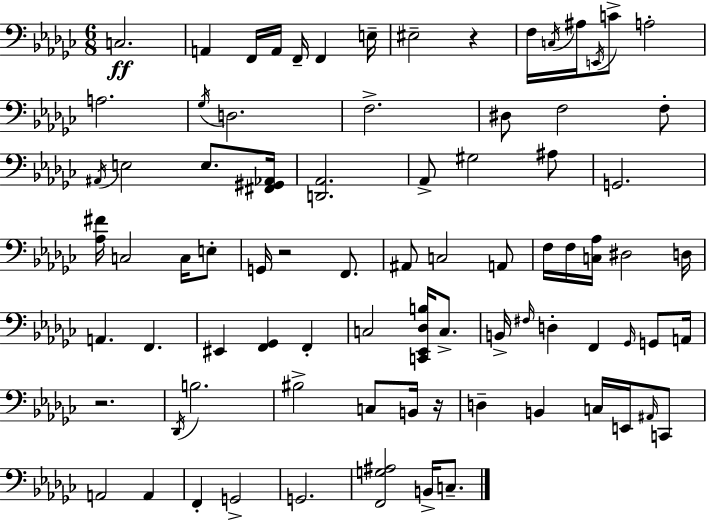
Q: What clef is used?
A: bass